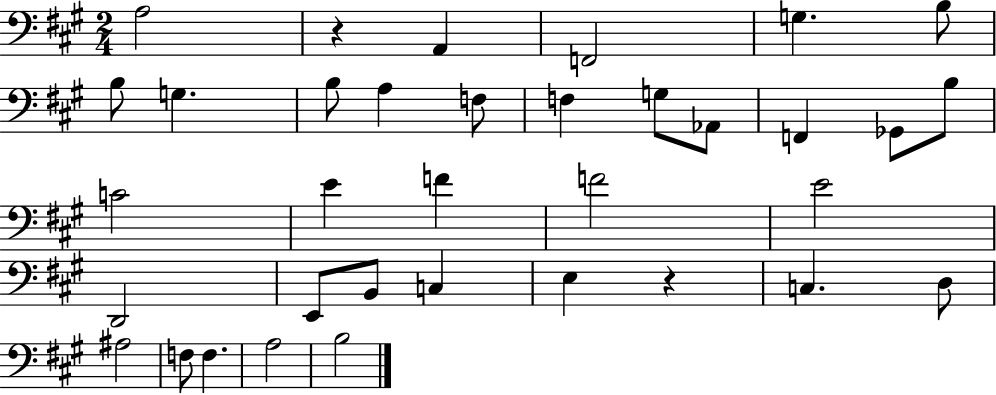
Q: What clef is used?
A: bass